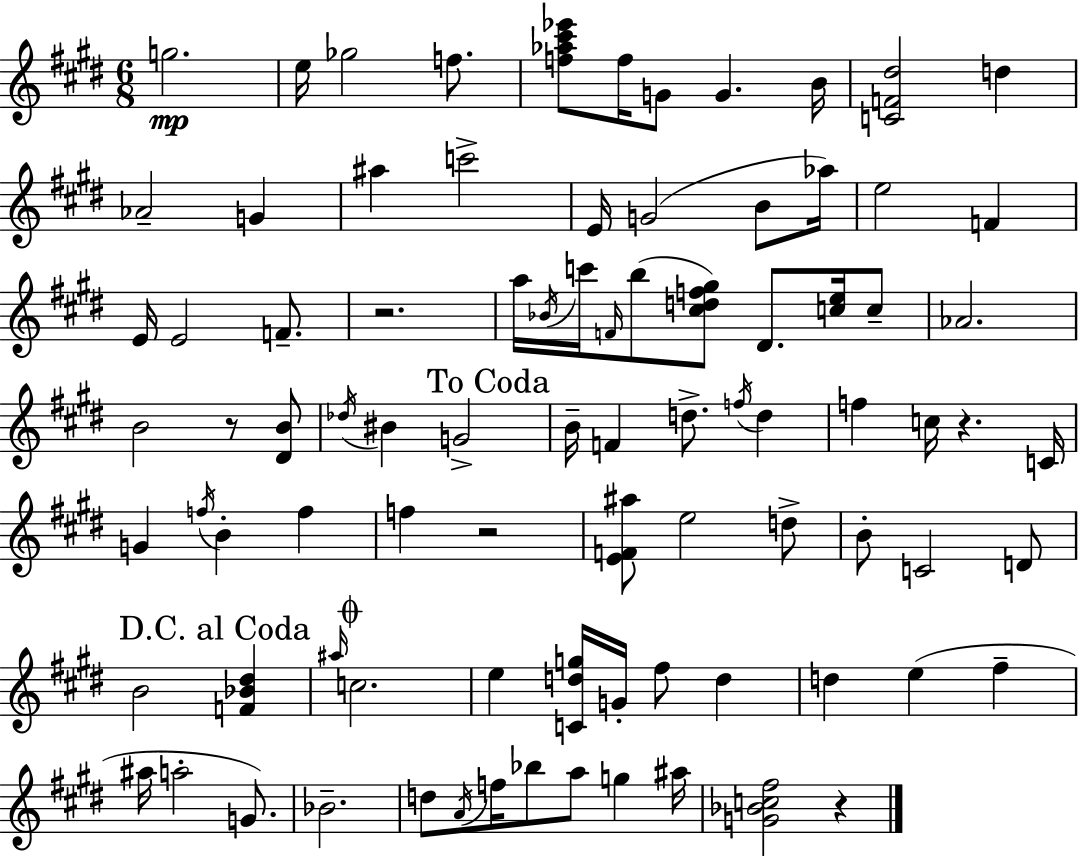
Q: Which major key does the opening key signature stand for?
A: E major